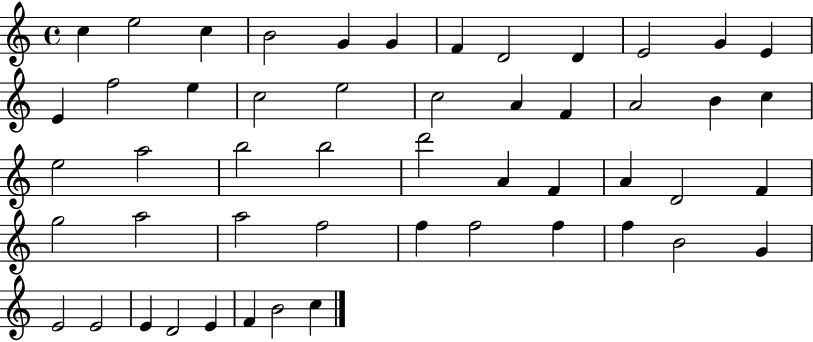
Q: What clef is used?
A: treble